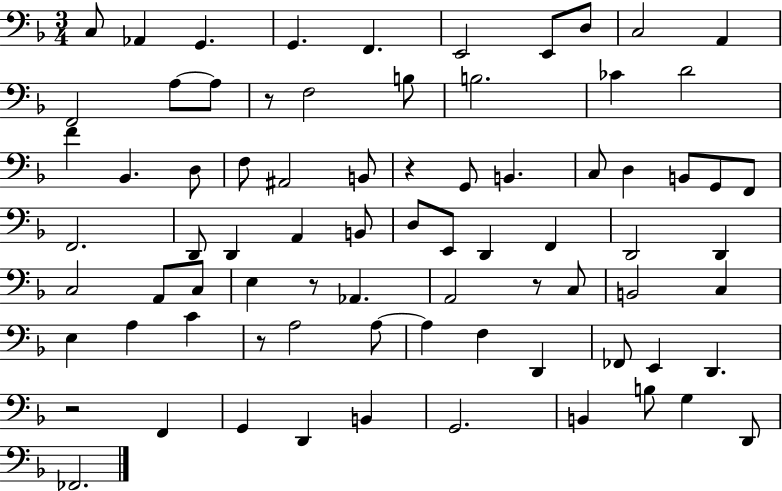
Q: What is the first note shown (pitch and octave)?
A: C3